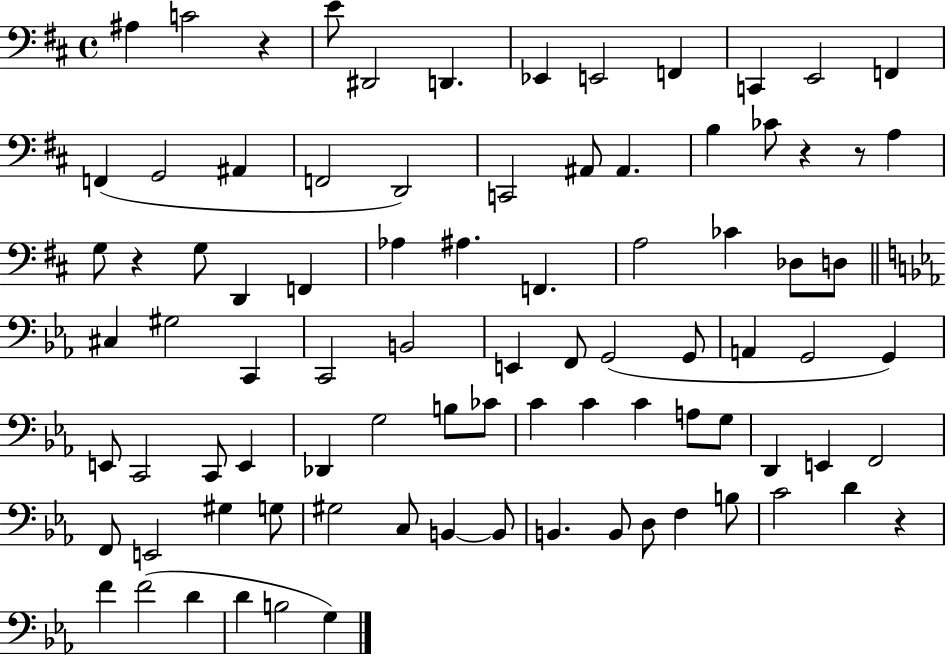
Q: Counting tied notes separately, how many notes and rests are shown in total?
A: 87